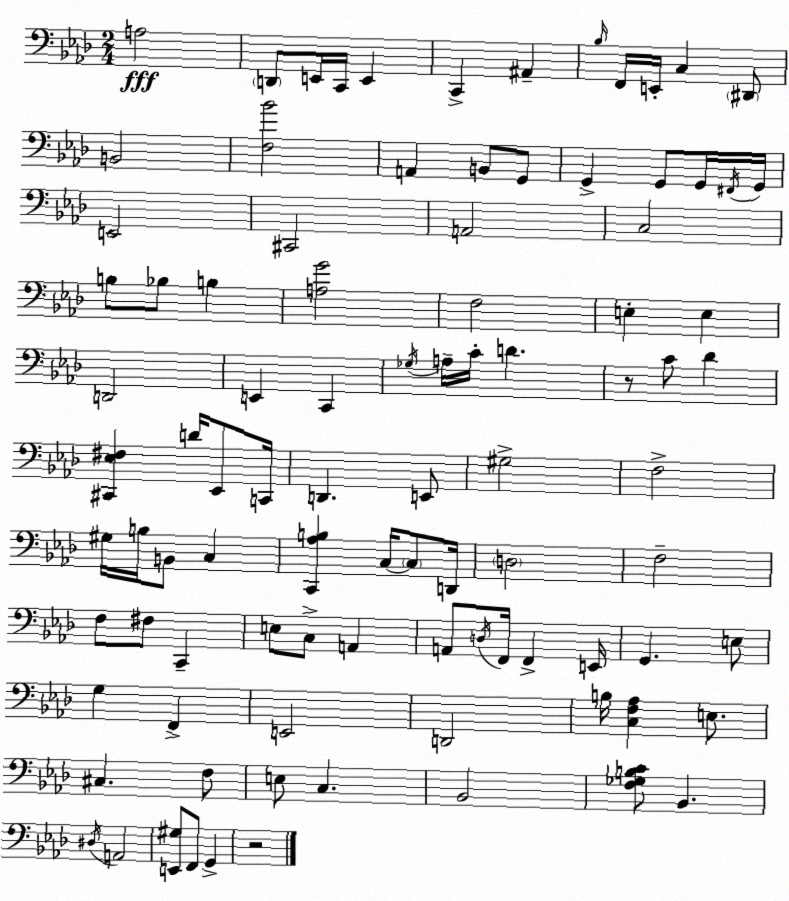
X:1
T:
M:2/4
L:1/8
K:Fm clef=bass
!fff!=A,4 | =D,, =E,,/2 C,,/2 =E,,2 | !accent!C,,2 !tenuto!^A,,2 | {B,/2} F,,/2 .=E,,/2 C,2 ^D,, |
=B,,4 | [F,B]4 | =A,,2 =B,, G,, | !accent!G,,2 G,, G,,/2 {/^F,,/2} G,,/2 |
=E,,4 | ^C,,4 | =A,,4 | C,4 |
=B, _B, =B,2 | [=A,G]4 | F,4 | .=E,2 =E,2 |
=D,,4 | =E,,2 C,,2 | {/_G,/2} !tenuto!=A,/2 .C/2 =D3 | z C D2 |
[^C,,E,^F,]2 =D/2 E,, =C,,/2 | =D,,3 =E,, | !accent!^G,4 | !accent!F,4 |
^G,/2 =B,/2 =B,, C,2 | [C,,A,=B,]2 C,/2- C, =D,,/2 | =D,4 | !tenuto!F,4 |
F, ^F, !tenuto!C,,2 | =E, !accent!C, =A,,2 | =A,, {/=D,/2} F,,/2 !accent!F,,2 =E,,/2 | G,,3 =E, |
G,2 !accent!F,,2 | =E,,4 | =D,,4 | =B,/2 [C,F,A,]2 =E,3/2 |
^C,3 F, | =E, C,3 | B,,4 | [F,_G,=B,C] _B,,3 |
{/^D,/2} =A,,4 | [=E,,^G,] F,, !accent!=G,,2 | z4 |]